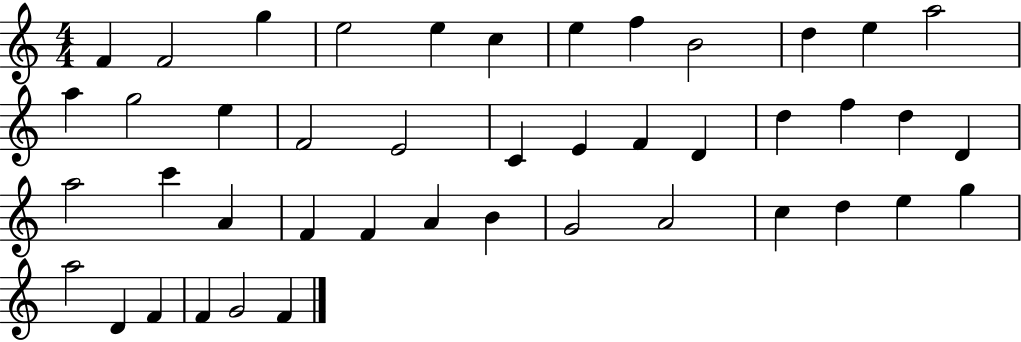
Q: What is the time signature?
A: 4/4